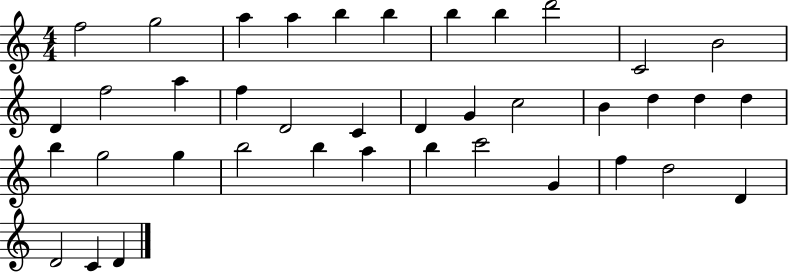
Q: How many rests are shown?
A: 0